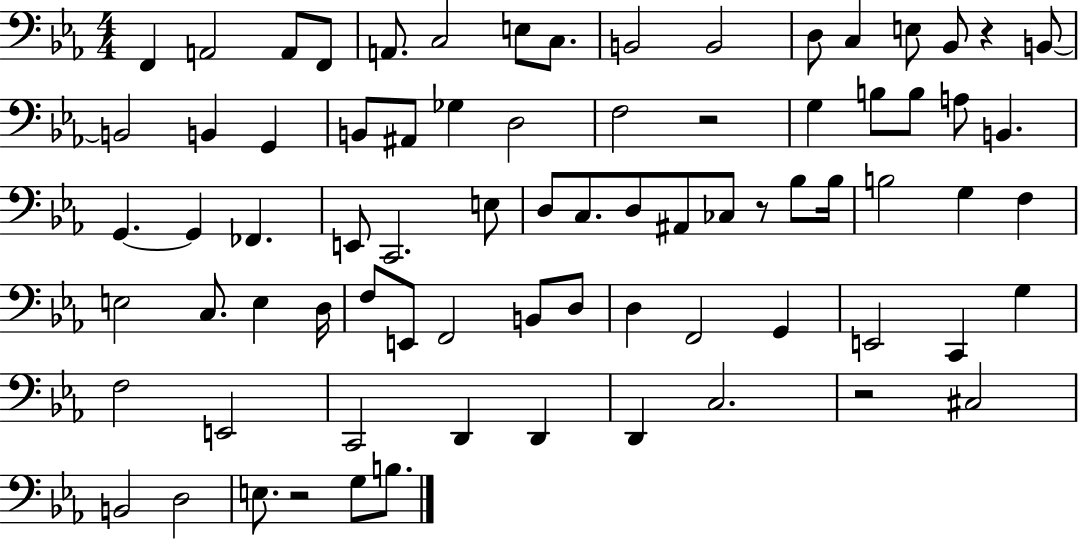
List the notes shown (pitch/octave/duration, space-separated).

F2/q A2/h A2/e F2/e A2/e. C3/h E3/e C3/e. B2/h B2/h D3/e C3/q E3/e Bb2/e R/q B2/e B2/h B2/q G2/q B2/e A#2/e Gb3/q D3/h F3/h R/h G3/q B3/e B3/e A3/e B2/q. G2/q. G2/q Fb2/q. E2/e C2/h. E3/e D3/e C3/e. D3/e A#2/e Cb3/e R/e Bb3/e Bb3/s B3/h G3/q F3/q E3/h C3/e. E3/q D3/s F3/e E2/e F2/h B2/e D3/e D3/q F2/h G2/q E2/h C2/q G3/q F3/h E2/h C2/h D2/q D2/q D2/q C3/h. R/h C#3/h B2/h D3/h E3/e. R/h G3/e B3/e.